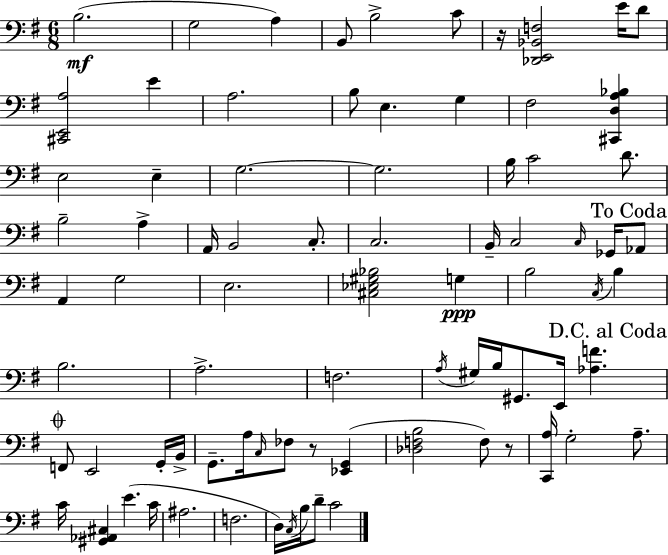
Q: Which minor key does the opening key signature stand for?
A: E minor